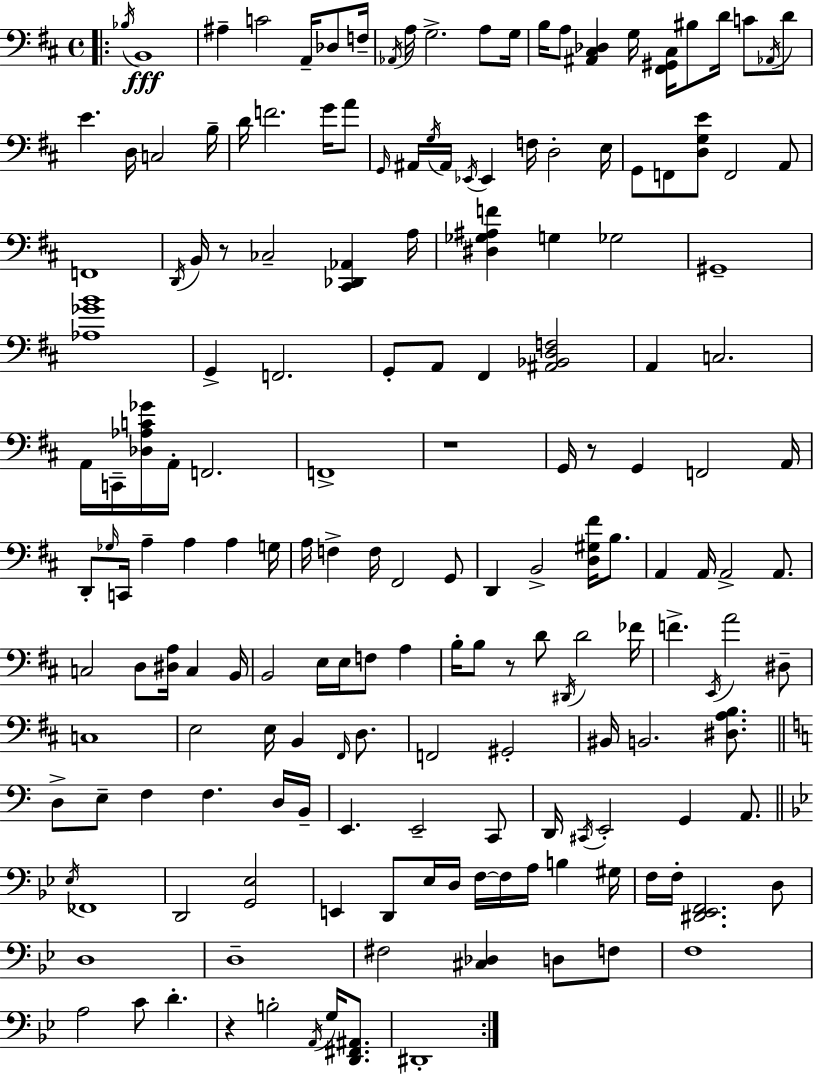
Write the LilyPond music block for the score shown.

{
  \clef bass
  \time 4/4
  \defaultTimeSignature
  \key d \major
  \repeat volta 2 { \bar ".|:" \acciaccatura { bes16 }\fff b,1 | ais4-- c'2 a,16-- des8 f16-- | \acciaccatura { aes,16 } a16 g2.-> a8 g16 | b16 a8 <ais, cis des>4 g16 <fis, gis, cis>16 bis8 d'16 c'8 \acciaccatura { aes,16 } d'8 | \break e'4. d16 c2 b16-- | d'16 f'2. g'16 a'8 | \grace { g,16 } ais,16 \acciaccatura { g16 } ais,16 \acciaccatura { ees,16 } ees,4 f16 d2-. e16 | g,8 f,8 <d g e'>8 f,2 a,8 | \break f,1 | \acciaccatura { d,16 } b,16 r8 ces2-- <cis, des, aes,>4 a16 | <dis ges ais f'>4 g4 ges2 | gis,1-- | \break <aes ges' b'>1 | g,4-> f,2. | g,8-. a,8 fis,4 <ais, bes, d f>2 | a,4 c2. | \break a,16 c,16-- <des aes c' ges'>16 a,16-. f,2. | f,1-> | r1 | g,16 r8 g,4 f,2 a,16 | \break d,8-. \grace { ges16 } c,16 a4-- a4 a4 g16 | a16 f4-> f16 fis,2 g,8 | d,4 b,2-> <d gis fis'>16 b8. | a,4 a,16 a,2-> a,8. | \break c2 d8 <dis a>16 c4 b,16 | b,2 e16 e16 f8 a4 | b16-. b8 r8 d'8 \acciaccatura { dis,16 } d'2 fes'16 | f'4.-> \acciaccatura { e,16 } a'2 dis8-- | \break c1 | e2 e16 b,4 \grace { fis,16 } d8. | f,2 gis,2-. | bis,16 b,2. <dis a b>8. | \break \bar "||" \break \key c \major d8-> e8-- f4 f4. d16 b,16-- | e,4. e,2-- c,8 | d,16 \acciaccatura { cis,16 } e,2-. g,4 a,8. | \bar "||" \break \key g \minor \acciaccatura { ees16 } fes,1 | d,2 <g, ees>2 | e,4 d,8 ees16 d16 f16~ f16 a16 b4 gis16 | f16 f16-. <dis, ees, f,>2. d8 | \break d1 | d1-- | fis2 <cis des>4 d8 f8 | f1 | \break a2 c'8 d'4.-. | r4 b2-. \acciaccatura { a,16 } g16 <d, fis, ais,>8. | dis,1-. | }
}